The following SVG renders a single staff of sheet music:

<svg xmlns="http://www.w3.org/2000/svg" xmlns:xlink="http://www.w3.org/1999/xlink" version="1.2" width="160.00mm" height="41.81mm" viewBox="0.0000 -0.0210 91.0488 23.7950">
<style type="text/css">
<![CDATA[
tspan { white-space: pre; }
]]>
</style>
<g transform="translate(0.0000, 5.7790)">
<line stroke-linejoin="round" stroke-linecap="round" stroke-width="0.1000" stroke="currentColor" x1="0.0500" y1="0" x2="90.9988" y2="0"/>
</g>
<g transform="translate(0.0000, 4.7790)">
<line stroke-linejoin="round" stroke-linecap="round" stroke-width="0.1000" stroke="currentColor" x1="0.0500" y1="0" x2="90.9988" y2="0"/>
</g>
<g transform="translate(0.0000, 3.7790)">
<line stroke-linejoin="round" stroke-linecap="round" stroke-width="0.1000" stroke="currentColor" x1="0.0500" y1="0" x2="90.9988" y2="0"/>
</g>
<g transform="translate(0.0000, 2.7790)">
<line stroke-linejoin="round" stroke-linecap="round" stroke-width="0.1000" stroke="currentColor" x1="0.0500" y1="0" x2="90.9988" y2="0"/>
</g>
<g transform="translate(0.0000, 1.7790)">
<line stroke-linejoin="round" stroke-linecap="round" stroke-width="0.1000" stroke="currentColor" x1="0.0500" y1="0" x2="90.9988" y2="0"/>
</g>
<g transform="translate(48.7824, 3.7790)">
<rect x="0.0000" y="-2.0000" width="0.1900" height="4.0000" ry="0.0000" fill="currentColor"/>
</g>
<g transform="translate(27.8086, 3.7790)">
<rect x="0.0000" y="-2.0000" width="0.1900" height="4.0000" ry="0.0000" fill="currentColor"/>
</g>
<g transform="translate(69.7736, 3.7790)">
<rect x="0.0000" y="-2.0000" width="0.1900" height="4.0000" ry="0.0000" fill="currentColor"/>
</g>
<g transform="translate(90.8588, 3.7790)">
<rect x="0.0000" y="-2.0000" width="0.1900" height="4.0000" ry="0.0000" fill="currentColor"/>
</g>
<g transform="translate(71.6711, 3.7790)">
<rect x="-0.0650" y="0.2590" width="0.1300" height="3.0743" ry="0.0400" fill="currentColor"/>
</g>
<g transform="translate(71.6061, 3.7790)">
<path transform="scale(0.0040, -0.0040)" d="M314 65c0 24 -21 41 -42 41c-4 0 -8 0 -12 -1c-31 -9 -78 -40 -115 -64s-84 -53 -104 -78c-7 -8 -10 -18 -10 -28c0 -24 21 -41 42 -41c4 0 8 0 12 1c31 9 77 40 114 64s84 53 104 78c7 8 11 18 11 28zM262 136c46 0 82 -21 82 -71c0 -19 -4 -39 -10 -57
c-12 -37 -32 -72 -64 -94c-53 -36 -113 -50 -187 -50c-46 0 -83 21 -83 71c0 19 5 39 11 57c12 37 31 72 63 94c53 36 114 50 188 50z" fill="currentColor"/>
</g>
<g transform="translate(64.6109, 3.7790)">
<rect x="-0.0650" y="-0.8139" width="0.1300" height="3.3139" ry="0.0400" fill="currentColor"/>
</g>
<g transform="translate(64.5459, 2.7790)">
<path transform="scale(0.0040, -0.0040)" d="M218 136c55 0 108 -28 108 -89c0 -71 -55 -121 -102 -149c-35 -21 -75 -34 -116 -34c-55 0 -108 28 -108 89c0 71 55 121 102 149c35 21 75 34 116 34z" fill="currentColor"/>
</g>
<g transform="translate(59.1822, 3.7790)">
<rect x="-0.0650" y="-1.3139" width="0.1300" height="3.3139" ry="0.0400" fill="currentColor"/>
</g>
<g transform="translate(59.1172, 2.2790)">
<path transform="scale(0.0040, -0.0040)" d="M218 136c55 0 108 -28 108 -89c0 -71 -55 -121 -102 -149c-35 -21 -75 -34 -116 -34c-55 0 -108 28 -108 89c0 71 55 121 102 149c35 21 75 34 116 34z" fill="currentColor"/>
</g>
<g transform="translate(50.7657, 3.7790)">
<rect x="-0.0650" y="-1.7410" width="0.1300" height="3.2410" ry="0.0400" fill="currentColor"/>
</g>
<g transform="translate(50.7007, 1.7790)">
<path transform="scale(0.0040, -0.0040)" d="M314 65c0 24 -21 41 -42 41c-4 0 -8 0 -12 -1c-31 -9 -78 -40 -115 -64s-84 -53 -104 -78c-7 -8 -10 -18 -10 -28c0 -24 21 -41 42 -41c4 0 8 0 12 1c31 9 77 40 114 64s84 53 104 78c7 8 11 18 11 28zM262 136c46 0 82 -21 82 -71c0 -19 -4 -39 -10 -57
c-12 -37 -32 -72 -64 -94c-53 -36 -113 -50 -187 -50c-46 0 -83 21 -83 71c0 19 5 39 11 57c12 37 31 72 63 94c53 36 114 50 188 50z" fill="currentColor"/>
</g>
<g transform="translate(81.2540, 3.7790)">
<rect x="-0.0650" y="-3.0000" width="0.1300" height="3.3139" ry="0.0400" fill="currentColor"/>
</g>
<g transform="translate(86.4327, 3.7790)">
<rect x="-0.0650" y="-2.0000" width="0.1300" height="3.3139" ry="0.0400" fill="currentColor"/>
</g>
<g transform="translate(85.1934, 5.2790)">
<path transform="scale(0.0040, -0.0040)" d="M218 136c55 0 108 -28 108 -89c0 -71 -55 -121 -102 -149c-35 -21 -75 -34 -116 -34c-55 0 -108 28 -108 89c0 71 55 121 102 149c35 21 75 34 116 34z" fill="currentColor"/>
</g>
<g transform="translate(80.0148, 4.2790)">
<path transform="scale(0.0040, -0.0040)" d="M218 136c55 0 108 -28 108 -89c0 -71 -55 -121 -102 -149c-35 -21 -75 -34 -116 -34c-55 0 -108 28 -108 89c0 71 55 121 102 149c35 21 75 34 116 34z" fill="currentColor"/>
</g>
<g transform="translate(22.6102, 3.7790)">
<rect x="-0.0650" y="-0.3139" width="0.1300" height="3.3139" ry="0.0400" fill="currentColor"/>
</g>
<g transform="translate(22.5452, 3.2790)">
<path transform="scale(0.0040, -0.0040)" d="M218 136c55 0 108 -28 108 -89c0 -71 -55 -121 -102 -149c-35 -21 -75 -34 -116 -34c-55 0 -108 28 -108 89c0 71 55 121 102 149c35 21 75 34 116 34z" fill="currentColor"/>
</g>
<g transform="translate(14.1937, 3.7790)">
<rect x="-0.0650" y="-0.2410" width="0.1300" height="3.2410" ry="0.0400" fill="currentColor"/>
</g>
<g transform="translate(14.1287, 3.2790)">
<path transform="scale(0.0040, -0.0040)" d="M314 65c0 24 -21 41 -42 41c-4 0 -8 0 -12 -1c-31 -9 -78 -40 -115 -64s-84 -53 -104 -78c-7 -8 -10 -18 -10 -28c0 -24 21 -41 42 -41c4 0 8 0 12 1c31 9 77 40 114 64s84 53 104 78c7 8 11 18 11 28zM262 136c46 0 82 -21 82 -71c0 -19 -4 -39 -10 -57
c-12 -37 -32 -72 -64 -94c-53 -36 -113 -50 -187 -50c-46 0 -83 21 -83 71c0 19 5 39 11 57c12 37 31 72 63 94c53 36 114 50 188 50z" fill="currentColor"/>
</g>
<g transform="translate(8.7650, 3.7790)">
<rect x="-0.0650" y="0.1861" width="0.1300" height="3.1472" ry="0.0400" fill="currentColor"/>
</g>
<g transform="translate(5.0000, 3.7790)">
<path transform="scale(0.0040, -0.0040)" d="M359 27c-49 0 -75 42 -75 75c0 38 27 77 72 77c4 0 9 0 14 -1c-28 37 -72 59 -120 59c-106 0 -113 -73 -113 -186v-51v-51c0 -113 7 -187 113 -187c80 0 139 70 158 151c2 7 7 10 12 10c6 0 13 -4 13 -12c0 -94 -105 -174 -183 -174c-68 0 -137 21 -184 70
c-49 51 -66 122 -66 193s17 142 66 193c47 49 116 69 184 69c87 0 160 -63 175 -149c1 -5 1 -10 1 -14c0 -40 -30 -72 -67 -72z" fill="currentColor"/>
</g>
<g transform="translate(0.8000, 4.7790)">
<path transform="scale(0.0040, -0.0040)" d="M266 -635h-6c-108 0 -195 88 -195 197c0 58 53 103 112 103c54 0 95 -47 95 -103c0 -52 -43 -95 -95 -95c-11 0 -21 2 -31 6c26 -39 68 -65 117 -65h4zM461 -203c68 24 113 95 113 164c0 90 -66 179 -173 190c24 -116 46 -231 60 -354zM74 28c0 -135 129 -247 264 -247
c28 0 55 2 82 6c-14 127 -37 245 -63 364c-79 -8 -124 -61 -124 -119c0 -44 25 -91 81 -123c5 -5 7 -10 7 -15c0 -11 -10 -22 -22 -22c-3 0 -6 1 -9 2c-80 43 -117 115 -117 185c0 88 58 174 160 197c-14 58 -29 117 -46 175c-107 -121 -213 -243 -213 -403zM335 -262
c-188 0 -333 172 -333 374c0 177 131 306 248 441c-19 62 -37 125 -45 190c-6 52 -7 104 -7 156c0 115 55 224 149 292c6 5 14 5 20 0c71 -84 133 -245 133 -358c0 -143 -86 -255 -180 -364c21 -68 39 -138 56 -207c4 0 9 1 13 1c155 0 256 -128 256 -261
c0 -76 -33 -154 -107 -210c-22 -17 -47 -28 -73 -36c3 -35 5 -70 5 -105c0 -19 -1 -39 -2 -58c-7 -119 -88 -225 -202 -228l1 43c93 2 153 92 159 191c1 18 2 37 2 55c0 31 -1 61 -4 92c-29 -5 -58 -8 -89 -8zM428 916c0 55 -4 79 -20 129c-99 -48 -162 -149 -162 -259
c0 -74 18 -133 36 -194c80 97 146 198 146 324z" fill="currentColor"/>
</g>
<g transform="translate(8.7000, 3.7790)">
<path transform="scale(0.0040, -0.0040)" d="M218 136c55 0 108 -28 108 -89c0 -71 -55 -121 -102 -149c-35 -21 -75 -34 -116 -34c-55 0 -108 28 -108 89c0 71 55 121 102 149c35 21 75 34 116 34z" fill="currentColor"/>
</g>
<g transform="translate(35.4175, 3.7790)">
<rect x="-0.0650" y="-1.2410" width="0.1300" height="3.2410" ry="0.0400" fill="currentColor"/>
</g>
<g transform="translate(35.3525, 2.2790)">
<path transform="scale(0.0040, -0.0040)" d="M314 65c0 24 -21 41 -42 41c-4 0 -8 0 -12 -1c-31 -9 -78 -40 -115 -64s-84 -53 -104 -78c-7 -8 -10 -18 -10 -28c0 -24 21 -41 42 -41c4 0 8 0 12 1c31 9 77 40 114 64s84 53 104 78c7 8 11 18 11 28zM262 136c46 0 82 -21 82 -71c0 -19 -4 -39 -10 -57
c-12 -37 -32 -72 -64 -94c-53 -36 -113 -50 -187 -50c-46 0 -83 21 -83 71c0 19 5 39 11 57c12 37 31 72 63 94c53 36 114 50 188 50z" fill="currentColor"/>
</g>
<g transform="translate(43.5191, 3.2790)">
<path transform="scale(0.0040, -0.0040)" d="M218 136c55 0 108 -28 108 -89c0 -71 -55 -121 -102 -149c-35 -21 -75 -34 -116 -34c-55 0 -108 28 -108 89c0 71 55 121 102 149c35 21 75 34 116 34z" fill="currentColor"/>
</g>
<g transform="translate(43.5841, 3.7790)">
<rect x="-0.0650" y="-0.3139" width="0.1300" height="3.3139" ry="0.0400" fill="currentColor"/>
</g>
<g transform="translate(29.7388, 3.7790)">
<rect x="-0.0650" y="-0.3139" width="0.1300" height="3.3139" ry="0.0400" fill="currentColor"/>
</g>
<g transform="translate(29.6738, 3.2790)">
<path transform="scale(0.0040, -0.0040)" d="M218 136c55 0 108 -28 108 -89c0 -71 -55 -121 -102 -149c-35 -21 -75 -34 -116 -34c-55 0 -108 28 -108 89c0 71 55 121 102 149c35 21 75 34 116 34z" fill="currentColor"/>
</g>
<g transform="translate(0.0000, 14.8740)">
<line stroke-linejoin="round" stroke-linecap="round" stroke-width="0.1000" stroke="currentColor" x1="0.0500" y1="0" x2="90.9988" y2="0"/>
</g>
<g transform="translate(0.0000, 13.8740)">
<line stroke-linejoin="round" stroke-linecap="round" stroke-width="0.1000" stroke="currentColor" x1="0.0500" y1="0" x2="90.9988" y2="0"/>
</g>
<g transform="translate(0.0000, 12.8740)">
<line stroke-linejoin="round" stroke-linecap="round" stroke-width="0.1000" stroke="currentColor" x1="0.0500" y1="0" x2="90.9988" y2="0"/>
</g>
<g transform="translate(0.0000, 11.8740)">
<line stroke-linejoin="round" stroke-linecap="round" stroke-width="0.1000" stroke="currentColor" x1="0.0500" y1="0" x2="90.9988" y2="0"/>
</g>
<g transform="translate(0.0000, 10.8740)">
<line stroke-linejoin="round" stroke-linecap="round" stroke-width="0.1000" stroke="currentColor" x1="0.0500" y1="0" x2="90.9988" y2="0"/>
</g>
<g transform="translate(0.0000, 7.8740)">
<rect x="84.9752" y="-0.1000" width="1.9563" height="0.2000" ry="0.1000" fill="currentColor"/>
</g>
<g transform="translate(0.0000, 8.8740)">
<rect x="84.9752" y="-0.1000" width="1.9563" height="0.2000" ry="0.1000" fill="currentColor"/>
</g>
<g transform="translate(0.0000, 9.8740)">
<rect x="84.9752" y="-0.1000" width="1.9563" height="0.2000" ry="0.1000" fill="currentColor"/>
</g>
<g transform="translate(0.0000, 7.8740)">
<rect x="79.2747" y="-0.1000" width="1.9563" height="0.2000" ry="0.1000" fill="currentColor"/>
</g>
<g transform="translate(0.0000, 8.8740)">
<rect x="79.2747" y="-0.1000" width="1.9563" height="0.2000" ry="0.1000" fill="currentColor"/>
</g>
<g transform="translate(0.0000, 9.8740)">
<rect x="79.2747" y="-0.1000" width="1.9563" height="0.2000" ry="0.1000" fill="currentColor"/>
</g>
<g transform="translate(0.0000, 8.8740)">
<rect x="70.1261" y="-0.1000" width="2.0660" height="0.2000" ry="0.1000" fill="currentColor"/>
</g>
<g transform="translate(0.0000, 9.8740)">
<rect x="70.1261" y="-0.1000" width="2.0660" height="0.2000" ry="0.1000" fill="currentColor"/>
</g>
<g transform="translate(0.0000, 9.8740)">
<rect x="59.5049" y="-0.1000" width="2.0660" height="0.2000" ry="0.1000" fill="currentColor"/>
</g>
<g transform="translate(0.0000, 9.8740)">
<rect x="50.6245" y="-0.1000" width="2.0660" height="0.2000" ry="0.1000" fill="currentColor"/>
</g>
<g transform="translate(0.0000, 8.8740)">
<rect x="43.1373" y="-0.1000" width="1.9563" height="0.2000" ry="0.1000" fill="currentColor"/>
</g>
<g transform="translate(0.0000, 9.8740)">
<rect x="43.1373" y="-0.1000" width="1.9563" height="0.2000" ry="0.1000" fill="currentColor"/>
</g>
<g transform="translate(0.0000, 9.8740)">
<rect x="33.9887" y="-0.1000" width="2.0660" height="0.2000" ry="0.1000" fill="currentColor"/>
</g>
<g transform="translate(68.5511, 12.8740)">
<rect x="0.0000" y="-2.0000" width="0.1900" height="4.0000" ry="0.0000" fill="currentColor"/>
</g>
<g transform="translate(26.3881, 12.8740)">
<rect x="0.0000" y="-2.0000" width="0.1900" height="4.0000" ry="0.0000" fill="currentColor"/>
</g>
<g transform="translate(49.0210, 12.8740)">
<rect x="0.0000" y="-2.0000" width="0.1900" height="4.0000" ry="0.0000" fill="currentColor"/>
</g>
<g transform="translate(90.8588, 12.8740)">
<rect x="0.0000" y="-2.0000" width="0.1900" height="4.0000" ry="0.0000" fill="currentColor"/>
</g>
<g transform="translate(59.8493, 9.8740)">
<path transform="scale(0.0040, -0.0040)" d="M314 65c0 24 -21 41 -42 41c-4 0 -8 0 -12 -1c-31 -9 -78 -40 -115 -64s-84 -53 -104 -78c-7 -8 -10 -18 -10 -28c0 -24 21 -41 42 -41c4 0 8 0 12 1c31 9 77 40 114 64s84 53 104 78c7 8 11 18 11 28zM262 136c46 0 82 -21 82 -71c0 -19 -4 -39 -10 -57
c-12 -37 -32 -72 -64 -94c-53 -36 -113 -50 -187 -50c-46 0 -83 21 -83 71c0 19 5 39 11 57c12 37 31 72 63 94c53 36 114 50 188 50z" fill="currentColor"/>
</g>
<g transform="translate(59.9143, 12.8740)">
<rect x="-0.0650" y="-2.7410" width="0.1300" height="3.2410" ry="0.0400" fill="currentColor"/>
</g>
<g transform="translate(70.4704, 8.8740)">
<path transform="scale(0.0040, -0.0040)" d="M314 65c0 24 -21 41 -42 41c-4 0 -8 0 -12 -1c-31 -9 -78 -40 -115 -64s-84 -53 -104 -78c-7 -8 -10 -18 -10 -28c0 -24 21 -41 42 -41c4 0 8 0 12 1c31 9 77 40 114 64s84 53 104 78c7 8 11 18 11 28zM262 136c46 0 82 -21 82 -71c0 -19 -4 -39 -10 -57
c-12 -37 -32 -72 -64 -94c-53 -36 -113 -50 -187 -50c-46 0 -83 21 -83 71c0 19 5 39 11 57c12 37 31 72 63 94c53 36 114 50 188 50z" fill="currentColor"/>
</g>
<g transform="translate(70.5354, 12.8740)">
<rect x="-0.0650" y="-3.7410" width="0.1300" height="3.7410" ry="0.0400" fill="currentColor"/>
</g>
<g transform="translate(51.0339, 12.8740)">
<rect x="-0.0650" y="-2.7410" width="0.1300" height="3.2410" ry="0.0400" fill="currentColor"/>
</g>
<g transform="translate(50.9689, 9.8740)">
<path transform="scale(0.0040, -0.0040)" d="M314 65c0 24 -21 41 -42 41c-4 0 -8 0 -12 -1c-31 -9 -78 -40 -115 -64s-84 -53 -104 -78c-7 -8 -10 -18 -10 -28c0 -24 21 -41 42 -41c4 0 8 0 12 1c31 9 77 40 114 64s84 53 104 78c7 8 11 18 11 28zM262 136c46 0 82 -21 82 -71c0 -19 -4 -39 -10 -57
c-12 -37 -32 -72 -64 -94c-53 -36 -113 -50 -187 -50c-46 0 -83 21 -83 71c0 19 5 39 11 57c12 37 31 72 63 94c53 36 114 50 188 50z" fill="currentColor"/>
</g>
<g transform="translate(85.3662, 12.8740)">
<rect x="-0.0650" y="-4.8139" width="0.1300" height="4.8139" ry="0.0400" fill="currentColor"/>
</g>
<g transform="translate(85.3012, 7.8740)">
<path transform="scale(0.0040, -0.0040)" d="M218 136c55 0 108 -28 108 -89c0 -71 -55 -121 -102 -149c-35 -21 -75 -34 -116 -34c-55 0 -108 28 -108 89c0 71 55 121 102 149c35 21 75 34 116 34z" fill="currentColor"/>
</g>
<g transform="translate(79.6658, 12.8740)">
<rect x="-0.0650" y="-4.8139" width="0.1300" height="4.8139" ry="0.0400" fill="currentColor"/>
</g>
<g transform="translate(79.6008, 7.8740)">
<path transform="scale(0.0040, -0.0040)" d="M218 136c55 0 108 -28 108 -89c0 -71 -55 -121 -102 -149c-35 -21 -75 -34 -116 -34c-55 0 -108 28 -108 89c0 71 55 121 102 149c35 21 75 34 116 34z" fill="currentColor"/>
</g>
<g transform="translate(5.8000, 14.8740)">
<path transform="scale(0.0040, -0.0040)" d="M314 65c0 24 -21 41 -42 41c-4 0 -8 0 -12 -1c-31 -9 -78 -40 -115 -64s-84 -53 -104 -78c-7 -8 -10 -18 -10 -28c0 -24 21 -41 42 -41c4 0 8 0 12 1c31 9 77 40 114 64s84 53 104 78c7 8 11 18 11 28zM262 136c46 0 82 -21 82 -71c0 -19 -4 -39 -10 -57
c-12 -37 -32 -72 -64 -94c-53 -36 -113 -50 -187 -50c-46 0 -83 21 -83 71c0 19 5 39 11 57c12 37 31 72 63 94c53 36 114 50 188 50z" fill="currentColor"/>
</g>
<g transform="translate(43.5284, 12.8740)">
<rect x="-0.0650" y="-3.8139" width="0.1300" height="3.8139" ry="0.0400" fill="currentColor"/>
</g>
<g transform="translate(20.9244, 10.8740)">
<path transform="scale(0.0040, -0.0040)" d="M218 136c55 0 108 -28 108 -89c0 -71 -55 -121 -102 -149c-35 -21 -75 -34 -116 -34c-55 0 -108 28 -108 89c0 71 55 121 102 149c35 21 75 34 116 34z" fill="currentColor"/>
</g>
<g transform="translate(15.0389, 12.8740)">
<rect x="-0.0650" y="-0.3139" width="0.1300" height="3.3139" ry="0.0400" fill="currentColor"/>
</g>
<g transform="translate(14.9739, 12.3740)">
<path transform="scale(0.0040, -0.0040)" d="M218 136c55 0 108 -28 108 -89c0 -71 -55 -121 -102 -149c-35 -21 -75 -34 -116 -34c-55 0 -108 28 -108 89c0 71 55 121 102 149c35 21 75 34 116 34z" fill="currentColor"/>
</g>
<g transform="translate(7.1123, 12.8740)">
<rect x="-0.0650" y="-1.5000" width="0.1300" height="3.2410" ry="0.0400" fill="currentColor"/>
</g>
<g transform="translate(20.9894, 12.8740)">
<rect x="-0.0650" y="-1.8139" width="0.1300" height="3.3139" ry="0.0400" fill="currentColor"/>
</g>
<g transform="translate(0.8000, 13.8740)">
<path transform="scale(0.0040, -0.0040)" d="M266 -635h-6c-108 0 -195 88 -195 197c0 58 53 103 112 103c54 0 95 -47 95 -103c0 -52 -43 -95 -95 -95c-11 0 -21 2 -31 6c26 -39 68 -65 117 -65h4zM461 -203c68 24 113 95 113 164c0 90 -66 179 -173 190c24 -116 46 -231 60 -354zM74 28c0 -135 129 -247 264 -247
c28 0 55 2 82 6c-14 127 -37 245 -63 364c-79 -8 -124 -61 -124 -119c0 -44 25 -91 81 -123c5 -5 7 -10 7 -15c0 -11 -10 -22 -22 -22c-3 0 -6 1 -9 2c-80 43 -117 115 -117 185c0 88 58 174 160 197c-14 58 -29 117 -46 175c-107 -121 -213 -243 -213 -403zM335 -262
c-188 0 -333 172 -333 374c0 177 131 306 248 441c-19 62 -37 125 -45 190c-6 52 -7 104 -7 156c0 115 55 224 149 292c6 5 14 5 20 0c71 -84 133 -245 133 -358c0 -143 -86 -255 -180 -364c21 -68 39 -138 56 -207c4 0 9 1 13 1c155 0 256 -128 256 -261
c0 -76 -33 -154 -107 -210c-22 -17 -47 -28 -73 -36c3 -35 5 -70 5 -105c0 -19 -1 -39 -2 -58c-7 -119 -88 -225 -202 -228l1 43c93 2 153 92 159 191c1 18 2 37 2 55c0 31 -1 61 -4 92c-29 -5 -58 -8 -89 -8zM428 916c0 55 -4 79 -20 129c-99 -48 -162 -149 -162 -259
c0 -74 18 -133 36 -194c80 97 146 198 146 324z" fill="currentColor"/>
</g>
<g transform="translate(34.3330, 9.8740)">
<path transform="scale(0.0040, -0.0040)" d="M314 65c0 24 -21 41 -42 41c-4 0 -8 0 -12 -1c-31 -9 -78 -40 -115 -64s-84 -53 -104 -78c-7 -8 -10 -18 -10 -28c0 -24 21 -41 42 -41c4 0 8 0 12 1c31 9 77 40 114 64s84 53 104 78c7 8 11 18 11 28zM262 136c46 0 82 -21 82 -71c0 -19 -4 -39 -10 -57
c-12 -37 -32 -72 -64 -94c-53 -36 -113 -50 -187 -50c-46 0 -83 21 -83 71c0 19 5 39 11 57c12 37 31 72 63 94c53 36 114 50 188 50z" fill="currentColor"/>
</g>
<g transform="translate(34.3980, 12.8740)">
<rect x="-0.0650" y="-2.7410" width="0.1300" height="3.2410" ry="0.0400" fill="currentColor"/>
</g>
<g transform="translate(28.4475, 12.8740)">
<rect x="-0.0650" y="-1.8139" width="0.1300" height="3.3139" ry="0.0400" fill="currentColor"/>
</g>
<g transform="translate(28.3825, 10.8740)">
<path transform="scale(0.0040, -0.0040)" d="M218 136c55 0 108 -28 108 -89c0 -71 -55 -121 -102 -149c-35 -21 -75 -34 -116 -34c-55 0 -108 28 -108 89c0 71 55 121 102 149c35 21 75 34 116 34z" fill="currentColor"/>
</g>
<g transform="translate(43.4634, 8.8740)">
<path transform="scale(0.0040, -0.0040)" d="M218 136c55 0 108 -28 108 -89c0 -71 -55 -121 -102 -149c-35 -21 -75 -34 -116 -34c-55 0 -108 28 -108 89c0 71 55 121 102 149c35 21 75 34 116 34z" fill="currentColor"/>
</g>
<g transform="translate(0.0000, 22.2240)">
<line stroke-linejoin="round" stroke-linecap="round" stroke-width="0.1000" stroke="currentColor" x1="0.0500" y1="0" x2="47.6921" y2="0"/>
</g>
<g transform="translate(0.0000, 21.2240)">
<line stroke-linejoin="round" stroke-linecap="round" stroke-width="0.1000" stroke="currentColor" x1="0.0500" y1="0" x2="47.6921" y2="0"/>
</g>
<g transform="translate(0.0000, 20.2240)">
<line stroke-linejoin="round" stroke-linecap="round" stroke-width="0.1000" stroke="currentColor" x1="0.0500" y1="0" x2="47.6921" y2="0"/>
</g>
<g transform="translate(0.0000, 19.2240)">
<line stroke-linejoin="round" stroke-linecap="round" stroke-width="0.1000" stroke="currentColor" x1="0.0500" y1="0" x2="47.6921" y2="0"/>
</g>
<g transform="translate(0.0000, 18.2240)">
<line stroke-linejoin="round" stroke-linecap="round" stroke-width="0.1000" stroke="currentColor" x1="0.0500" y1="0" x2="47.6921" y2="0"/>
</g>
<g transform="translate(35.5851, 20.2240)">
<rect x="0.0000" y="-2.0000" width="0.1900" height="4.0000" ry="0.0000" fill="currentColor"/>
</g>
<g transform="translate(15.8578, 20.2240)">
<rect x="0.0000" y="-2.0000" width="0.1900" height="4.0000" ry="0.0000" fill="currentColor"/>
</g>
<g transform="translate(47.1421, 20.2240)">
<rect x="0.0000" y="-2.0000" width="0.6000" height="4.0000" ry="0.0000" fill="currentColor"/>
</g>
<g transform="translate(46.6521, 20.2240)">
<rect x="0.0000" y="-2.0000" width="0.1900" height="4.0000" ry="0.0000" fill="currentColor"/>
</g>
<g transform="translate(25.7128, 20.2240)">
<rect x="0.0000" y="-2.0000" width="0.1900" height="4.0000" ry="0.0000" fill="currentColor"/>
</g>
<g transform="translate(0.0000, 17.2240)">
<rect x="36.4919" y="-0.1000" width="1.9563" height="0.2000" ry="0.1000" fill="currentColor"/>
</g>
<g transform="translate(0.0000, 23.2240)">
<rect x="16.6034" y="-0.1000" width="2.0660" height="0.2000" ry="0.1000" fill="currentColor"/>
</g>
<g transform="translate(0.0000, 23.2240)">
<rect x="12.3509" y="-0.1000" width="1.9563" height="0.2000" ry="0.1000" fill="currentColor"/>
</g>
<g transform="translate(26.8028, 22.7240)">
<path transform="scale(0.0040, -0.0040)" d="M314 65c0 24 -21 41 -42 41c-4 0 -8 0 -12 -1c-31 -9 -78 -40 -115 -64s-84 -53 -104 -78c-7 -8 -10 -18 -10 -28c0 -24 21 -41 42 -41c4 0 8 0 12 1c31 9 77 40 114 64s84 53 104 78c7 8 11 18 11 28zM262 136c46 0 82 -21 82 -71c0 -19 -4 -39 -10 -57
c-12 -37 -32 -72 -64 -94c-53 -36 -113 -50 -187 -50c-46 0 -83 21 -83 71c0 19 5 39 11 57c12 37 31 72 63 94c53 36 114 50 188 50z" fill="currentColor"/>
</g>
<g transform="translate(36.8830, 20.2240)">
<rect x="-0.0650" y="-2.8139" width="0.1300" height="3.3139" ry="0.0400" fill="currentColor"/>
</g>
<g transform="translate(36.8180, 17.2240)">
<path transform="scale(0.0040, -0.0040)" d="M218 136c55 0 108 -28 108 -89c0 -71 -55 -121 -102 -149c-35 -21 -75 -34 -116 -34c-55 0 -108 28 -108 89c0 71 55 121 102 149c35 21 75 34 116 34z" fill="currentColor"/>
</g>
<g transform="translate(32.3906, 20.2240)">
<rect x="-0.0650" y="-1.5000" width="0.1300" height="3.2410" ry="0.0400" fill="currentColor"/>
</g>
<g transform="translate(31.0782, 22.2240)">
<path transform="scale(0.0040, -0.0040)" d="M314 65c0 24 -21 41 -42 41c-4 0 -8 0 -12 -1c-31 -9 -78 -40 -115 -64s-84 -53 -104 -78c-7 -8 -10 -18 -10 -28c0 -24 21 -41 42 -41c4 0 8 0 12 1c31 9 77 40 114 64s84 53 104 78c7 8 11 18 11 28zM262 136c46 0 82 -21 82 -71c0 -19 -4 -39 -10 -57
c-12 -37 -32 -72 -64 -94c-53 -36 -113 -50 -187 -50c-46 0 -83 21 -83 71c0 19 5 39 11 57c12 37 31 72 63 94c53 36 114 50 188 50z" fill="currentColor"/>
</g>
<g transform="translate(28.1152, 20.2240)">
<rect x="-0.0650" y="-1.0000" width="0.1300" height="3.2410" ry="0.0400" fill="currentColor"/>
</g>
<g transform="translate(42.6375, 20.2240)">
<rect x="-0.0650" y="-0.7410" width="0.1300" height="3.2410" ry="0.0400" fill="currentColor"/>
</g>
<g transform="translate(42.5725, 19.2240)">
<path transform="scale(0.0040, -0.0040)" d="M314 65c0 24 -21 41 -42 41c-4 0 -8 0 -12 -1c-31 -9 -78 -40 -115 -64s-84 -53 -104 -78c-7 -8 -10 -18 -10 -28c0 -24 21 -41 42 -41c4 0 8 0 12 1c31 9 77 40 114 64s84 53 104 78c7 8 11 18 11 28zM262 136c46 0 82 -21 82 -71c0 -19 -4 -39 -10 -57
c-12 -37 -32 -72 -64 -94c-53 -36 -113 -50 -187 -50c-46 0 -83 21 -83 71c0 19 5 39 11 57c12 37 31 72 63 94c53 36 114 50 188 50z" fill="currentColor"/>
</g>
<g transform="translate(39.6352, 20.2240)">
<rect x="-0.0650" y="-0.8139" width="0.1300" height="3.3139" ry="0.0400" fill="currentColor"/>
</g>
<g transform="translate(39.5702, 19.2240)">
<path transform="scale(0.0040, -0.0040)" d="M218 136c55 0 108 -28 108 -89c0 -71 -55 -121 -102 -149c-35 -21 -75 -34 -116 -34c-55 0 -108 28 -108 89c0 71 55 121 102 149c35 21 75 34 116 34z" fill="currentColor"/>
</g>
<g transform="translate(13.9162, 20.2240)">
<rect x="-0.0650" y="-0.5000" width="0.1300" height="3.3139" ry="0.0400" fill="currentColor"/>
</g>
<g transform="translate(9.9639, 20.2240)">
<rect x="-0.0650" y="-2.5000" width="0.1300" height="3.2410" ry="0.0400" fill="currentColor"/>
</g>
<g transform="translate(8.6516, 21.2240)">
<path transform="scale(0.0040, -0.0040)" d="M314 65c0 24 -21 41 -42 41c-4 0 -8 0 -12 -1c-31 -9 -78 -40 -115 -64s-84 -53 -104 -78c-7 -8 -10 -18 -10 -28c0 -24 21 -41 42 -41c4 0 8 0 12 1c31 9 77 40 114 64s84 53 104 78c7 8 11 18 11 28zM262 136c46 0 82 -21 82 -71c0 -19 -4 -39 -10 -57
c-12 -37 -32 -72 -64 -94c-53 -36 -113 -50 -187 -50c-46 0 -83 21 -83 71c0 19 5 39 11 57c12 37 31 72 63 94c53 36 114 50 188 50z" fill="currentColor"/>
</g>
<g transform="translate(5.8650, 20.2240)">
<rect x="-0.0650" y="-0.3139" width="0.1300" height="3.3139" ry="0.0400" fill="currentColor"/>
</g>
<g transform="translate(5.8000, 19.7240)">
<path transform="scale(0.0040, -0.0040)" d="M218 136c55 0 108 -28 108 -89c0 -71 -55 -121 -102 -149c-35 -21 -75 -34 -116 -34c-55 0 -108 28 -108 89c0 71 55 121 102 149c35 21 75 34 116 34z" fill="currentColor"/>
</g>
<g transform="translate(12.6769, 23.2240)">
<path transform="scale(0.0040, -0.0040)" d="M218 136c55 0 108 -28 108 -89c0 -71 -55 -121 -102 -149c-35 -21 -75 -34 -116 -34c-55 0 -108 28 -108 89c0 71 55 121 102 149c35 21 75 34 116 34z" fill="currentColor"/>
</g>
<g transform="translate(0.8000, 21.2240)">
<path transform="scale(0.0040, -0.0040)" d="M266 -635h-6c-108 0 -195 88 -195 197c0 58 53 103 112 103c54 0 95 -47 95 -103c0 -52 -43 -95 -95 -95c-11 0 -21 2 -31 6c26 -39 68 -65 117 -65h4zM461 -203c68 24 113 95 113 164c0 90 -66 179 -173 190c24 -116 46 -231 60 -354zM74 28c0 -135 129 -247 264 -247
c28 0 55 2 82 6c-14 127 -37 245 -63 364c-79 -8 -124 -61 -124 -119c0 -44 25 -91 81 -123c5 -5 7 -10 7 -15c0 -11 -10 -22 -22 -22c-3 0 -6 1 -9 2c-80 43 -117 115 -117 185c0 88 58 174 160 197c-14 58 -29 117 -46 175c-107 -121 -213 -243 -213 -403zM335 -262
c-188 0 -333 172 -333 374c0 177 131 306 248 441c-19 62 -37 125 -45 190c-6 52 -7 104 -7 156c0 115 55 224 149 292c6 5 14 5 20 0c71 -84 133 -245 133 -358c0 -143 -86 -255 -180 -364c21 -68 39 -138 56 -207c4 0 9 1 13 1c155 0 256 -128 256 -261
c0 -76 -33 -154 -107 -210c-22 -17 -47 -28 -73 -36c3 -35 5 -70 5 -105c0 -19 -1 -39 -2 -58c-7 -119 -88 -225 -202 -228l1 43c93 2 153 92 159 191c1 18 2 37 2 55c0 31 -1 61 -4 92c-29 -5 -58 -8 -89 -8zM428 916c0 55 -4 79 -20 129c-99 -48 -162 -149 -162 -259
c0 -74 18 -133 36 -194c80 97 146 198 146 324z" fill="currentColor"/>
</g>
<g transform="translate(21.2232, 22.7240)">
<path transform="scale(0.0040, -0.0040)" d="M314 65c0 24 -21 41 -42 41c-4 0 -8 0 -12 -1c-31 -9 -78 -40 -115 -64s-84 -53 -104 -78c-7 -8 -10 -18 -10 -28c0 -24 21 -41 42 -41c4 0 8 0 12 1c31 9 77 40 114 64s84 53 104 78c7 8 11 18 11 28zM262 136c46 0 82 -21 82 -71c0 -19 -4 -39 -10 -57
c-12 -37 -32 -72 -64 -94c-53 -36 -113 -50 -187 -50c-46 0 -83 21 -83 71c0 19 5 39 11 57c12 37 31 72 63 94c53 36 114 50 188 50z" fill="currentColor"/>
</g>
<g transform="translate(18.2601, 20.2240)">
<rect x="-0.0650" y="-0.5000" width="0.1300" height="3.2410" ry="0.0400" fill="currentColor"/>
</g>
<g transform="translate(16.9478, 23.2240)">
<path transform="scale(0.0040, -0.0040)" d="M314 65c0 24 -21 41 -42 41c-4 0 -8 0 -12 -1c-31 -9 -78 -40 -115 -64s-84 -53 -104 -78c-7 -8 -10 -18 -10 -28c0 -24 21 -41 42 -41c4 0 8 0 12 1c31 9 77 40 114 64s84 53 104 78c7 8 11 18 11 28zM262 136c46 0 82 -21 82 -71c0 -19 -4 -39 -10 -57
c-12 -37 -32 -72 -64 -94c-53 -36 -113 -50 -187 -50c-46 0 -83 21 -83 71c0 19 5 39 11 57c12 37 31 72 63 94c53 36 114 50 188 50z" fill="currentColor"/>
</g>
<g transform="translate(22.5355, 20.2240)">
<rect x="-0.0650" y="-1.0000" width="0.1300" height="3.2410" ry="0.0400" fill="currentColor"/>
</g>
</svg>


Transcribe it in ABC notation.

X:1
T:
M:C
L:1/8
K:C
B2 c4 c2 | c2 e4 c2 | f4 e2 d2 | B4 A2 F2 |
E4 c2 f2 | f2 a4 c'2 | a4 a4 | c'4 e'2 e'2 |
c2 G4 C2 | C4 D4 | D4 E4 | a2 d2 d4 |]